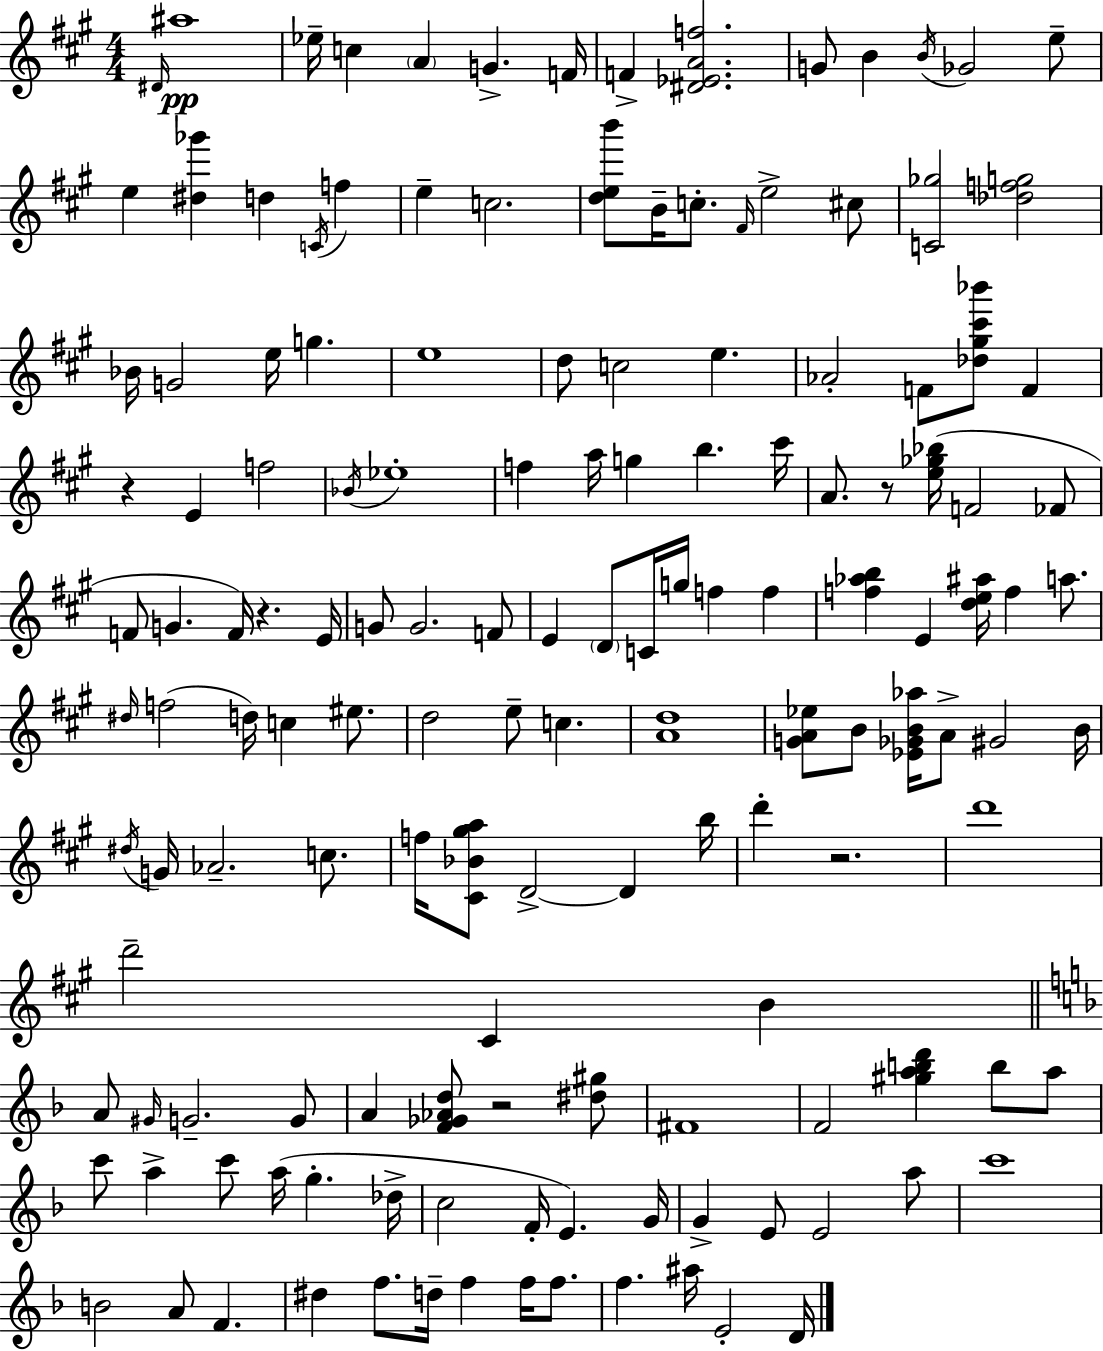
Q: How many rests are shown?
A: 5